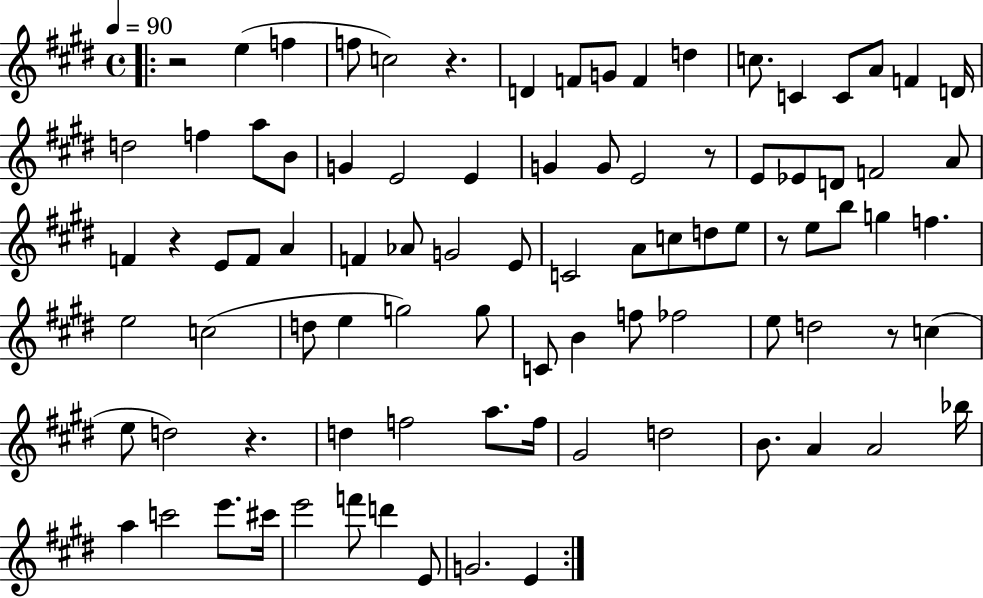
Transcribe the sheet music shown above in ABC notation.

X:1
T:
M:C
L:1/8
Q:1/4=90
K:E
|: z4 (e2 =f2 | =f =c4) z3 | =D2 =F =G =F2 =d2 | =c3/2 =C2 =C A =F2 =D/2 |
=d4 =f2 a B | =G2 E4 E2 | =G2 =G E4 z | E _E =D =F4 A |
=F2 z2 E =F A2 | =F2 _A =G4 E | =C4 A =c =d e | z e b =g2 =f3 |
e4 (=c4 | =d e2 =g4) =g | =C B2 =f _f4 | e =d4 z (=c2 |
e =d4) z3 | =d2 =f4 a3/2 =f/2 | G4 =d4 | B3/2 A2 A4 _b/2 |
a2 =c'4 e'3/2 ^c'/2 | e'4 =f' =d'2 E | =G6 E2 :|